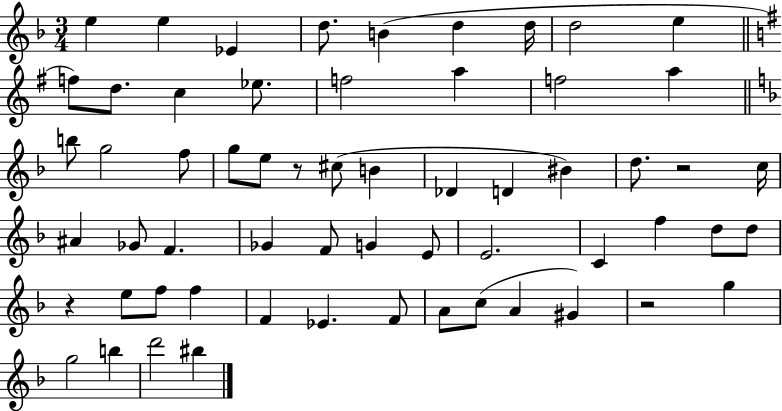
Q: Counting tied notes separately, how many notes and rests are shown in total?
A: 60